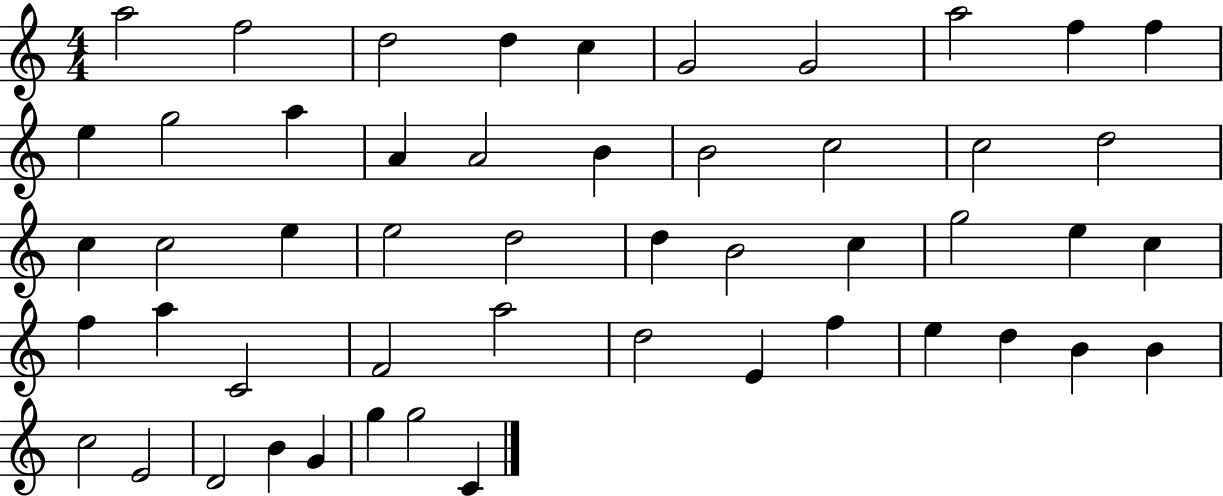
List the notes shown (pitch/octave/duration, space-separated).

A5/h F5/h D5/h D5/q C5/q G4/h G4/h A5/h F5/q F5/q E5/q G5/h A5/q A4/q A4/h B4/q B4/h C5/h C5/h D5/h C5/q C5/h E5/q E5/h D5/h D5/q B4/h C5/q G5/h E5/q C5/q F5/q A5/q C4/h F4/h A5/h D5/h E4/q F5/q E5/q D5/q B4/q B4/q C5/h E4/h D4/h B4/q G4/q G5/q G5/h C4/q